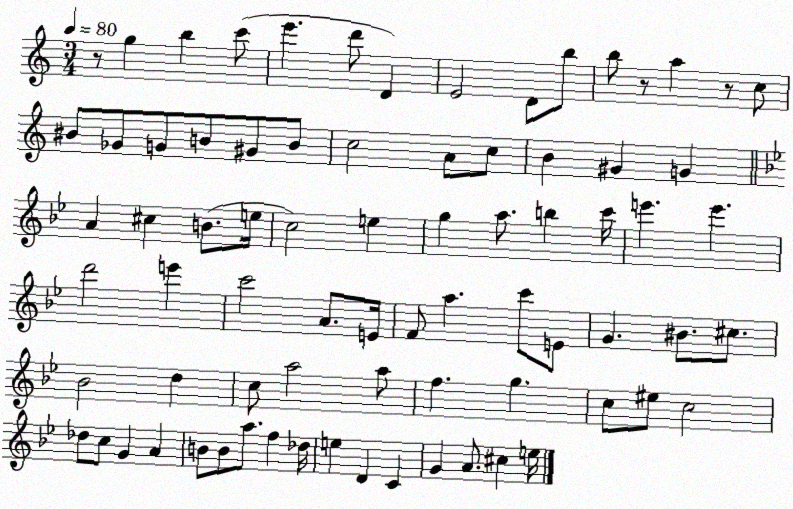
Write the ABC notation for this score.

X:1
T:
M:3/4
L:1/8
Q:1/4=80
K:C
z g2 b2 (c' | e'3 d' D2) | E4 D b | b z a2 z c |
^B _G =G =B ^G =B | c4 A c | B2 ^G2 =G2 ||
K:Gm
A2 ^c2 (=B3/2 =e/2 | c4) =e2 | g2 a3/2 =b2 c'/2 | =e'3 =e'3 |
d'4 =e'2 | c'4 A3/2 =E/2 | F a3 c' =E | G3 ^B3/2 ^c3/2 |
B4 d2 | c a4 a | f3 g3 | c ^e c4 |
_d c G2 A2 | =B =B a3/2 f2 _d/2 | =e2 D2 C2 | G2 A3/2 ^c2 =e/2 |]